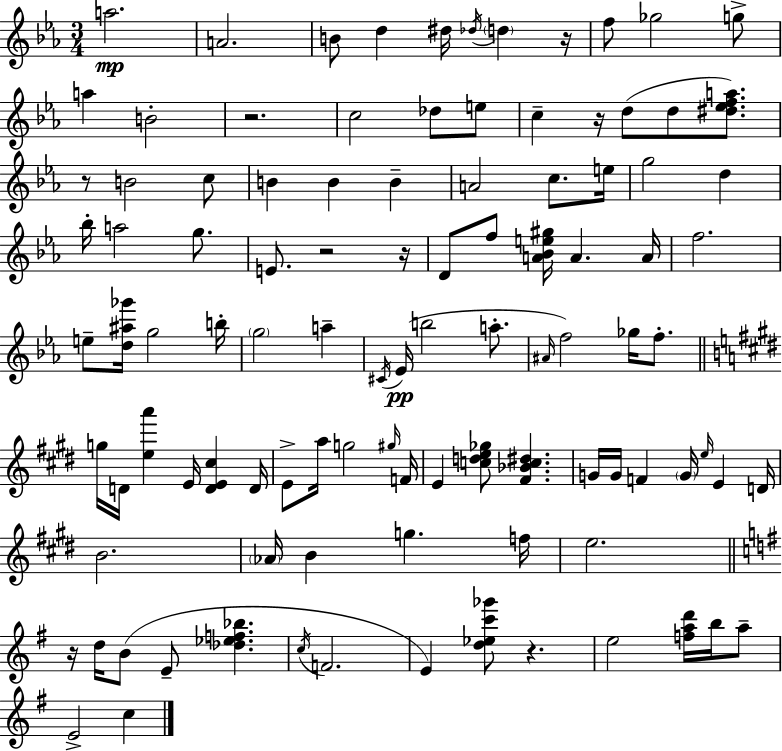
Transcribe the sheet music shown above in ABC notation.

X:1
T:
M:3/4
L:1/8
K:Eb
!mp!=a6 | =A6 | =B d2 ^d/2 {/_d/2} =d2 z/2 | f _g4 !accent!=g |
=a2 .=B4 | z6 | c4 _d =e | !tenuto!c2 z/2 (d d [^def=a]3/2) |
z =B4 c | =B2 =B2 !tenuto!=B2 | =A4 c3/2 =e/2 | g4 d2 |
.b/2 =a4 g3/2 | =E3/2 z4 z/2 | D f [=AB=e^g]/2 =A3 =A/2 | f6 |
!tenuto!=e [d^a_g']/2 =g4 .=b/2 | g4 !tenuto!=a2 | {/^C/2} (!pp!E/2 =b4 .=a3/2 | {^A/2} f4) _g/2 .f3/2 ||
K:E
=g/2 =D/2 [ea']2 E/2 [=DEc]2 =D/2 | !accent!E a/2 =g4 {^g/2} =F/2 | E2 [=c=de_g] [F_B=c^d]3 | =G/2 =G/2 =F2 =G/2 {e/2} E2 =D/2 |
B6 | _A/2 B2 =g3 =f/2 | e6 ||
K:G
z/2 d/2 (B !tenuto!E [_d_e=f_b]3 | {/c/2} =F6 | E2) [d_ec'_g'] z3 | e4 [=fad']/2 b/2 !tenuto!a |
!accent!E4 c2 |]